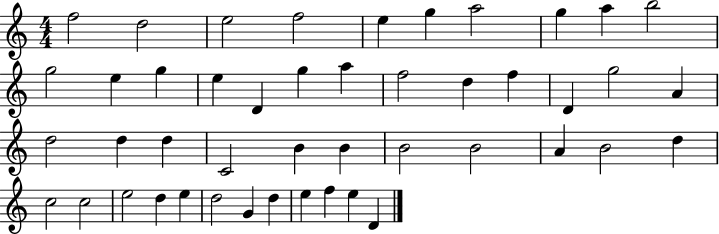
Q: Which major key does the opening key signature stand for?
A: C major